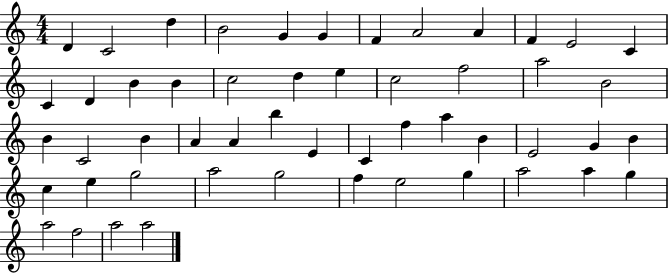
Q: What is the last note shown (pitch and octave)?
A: A5